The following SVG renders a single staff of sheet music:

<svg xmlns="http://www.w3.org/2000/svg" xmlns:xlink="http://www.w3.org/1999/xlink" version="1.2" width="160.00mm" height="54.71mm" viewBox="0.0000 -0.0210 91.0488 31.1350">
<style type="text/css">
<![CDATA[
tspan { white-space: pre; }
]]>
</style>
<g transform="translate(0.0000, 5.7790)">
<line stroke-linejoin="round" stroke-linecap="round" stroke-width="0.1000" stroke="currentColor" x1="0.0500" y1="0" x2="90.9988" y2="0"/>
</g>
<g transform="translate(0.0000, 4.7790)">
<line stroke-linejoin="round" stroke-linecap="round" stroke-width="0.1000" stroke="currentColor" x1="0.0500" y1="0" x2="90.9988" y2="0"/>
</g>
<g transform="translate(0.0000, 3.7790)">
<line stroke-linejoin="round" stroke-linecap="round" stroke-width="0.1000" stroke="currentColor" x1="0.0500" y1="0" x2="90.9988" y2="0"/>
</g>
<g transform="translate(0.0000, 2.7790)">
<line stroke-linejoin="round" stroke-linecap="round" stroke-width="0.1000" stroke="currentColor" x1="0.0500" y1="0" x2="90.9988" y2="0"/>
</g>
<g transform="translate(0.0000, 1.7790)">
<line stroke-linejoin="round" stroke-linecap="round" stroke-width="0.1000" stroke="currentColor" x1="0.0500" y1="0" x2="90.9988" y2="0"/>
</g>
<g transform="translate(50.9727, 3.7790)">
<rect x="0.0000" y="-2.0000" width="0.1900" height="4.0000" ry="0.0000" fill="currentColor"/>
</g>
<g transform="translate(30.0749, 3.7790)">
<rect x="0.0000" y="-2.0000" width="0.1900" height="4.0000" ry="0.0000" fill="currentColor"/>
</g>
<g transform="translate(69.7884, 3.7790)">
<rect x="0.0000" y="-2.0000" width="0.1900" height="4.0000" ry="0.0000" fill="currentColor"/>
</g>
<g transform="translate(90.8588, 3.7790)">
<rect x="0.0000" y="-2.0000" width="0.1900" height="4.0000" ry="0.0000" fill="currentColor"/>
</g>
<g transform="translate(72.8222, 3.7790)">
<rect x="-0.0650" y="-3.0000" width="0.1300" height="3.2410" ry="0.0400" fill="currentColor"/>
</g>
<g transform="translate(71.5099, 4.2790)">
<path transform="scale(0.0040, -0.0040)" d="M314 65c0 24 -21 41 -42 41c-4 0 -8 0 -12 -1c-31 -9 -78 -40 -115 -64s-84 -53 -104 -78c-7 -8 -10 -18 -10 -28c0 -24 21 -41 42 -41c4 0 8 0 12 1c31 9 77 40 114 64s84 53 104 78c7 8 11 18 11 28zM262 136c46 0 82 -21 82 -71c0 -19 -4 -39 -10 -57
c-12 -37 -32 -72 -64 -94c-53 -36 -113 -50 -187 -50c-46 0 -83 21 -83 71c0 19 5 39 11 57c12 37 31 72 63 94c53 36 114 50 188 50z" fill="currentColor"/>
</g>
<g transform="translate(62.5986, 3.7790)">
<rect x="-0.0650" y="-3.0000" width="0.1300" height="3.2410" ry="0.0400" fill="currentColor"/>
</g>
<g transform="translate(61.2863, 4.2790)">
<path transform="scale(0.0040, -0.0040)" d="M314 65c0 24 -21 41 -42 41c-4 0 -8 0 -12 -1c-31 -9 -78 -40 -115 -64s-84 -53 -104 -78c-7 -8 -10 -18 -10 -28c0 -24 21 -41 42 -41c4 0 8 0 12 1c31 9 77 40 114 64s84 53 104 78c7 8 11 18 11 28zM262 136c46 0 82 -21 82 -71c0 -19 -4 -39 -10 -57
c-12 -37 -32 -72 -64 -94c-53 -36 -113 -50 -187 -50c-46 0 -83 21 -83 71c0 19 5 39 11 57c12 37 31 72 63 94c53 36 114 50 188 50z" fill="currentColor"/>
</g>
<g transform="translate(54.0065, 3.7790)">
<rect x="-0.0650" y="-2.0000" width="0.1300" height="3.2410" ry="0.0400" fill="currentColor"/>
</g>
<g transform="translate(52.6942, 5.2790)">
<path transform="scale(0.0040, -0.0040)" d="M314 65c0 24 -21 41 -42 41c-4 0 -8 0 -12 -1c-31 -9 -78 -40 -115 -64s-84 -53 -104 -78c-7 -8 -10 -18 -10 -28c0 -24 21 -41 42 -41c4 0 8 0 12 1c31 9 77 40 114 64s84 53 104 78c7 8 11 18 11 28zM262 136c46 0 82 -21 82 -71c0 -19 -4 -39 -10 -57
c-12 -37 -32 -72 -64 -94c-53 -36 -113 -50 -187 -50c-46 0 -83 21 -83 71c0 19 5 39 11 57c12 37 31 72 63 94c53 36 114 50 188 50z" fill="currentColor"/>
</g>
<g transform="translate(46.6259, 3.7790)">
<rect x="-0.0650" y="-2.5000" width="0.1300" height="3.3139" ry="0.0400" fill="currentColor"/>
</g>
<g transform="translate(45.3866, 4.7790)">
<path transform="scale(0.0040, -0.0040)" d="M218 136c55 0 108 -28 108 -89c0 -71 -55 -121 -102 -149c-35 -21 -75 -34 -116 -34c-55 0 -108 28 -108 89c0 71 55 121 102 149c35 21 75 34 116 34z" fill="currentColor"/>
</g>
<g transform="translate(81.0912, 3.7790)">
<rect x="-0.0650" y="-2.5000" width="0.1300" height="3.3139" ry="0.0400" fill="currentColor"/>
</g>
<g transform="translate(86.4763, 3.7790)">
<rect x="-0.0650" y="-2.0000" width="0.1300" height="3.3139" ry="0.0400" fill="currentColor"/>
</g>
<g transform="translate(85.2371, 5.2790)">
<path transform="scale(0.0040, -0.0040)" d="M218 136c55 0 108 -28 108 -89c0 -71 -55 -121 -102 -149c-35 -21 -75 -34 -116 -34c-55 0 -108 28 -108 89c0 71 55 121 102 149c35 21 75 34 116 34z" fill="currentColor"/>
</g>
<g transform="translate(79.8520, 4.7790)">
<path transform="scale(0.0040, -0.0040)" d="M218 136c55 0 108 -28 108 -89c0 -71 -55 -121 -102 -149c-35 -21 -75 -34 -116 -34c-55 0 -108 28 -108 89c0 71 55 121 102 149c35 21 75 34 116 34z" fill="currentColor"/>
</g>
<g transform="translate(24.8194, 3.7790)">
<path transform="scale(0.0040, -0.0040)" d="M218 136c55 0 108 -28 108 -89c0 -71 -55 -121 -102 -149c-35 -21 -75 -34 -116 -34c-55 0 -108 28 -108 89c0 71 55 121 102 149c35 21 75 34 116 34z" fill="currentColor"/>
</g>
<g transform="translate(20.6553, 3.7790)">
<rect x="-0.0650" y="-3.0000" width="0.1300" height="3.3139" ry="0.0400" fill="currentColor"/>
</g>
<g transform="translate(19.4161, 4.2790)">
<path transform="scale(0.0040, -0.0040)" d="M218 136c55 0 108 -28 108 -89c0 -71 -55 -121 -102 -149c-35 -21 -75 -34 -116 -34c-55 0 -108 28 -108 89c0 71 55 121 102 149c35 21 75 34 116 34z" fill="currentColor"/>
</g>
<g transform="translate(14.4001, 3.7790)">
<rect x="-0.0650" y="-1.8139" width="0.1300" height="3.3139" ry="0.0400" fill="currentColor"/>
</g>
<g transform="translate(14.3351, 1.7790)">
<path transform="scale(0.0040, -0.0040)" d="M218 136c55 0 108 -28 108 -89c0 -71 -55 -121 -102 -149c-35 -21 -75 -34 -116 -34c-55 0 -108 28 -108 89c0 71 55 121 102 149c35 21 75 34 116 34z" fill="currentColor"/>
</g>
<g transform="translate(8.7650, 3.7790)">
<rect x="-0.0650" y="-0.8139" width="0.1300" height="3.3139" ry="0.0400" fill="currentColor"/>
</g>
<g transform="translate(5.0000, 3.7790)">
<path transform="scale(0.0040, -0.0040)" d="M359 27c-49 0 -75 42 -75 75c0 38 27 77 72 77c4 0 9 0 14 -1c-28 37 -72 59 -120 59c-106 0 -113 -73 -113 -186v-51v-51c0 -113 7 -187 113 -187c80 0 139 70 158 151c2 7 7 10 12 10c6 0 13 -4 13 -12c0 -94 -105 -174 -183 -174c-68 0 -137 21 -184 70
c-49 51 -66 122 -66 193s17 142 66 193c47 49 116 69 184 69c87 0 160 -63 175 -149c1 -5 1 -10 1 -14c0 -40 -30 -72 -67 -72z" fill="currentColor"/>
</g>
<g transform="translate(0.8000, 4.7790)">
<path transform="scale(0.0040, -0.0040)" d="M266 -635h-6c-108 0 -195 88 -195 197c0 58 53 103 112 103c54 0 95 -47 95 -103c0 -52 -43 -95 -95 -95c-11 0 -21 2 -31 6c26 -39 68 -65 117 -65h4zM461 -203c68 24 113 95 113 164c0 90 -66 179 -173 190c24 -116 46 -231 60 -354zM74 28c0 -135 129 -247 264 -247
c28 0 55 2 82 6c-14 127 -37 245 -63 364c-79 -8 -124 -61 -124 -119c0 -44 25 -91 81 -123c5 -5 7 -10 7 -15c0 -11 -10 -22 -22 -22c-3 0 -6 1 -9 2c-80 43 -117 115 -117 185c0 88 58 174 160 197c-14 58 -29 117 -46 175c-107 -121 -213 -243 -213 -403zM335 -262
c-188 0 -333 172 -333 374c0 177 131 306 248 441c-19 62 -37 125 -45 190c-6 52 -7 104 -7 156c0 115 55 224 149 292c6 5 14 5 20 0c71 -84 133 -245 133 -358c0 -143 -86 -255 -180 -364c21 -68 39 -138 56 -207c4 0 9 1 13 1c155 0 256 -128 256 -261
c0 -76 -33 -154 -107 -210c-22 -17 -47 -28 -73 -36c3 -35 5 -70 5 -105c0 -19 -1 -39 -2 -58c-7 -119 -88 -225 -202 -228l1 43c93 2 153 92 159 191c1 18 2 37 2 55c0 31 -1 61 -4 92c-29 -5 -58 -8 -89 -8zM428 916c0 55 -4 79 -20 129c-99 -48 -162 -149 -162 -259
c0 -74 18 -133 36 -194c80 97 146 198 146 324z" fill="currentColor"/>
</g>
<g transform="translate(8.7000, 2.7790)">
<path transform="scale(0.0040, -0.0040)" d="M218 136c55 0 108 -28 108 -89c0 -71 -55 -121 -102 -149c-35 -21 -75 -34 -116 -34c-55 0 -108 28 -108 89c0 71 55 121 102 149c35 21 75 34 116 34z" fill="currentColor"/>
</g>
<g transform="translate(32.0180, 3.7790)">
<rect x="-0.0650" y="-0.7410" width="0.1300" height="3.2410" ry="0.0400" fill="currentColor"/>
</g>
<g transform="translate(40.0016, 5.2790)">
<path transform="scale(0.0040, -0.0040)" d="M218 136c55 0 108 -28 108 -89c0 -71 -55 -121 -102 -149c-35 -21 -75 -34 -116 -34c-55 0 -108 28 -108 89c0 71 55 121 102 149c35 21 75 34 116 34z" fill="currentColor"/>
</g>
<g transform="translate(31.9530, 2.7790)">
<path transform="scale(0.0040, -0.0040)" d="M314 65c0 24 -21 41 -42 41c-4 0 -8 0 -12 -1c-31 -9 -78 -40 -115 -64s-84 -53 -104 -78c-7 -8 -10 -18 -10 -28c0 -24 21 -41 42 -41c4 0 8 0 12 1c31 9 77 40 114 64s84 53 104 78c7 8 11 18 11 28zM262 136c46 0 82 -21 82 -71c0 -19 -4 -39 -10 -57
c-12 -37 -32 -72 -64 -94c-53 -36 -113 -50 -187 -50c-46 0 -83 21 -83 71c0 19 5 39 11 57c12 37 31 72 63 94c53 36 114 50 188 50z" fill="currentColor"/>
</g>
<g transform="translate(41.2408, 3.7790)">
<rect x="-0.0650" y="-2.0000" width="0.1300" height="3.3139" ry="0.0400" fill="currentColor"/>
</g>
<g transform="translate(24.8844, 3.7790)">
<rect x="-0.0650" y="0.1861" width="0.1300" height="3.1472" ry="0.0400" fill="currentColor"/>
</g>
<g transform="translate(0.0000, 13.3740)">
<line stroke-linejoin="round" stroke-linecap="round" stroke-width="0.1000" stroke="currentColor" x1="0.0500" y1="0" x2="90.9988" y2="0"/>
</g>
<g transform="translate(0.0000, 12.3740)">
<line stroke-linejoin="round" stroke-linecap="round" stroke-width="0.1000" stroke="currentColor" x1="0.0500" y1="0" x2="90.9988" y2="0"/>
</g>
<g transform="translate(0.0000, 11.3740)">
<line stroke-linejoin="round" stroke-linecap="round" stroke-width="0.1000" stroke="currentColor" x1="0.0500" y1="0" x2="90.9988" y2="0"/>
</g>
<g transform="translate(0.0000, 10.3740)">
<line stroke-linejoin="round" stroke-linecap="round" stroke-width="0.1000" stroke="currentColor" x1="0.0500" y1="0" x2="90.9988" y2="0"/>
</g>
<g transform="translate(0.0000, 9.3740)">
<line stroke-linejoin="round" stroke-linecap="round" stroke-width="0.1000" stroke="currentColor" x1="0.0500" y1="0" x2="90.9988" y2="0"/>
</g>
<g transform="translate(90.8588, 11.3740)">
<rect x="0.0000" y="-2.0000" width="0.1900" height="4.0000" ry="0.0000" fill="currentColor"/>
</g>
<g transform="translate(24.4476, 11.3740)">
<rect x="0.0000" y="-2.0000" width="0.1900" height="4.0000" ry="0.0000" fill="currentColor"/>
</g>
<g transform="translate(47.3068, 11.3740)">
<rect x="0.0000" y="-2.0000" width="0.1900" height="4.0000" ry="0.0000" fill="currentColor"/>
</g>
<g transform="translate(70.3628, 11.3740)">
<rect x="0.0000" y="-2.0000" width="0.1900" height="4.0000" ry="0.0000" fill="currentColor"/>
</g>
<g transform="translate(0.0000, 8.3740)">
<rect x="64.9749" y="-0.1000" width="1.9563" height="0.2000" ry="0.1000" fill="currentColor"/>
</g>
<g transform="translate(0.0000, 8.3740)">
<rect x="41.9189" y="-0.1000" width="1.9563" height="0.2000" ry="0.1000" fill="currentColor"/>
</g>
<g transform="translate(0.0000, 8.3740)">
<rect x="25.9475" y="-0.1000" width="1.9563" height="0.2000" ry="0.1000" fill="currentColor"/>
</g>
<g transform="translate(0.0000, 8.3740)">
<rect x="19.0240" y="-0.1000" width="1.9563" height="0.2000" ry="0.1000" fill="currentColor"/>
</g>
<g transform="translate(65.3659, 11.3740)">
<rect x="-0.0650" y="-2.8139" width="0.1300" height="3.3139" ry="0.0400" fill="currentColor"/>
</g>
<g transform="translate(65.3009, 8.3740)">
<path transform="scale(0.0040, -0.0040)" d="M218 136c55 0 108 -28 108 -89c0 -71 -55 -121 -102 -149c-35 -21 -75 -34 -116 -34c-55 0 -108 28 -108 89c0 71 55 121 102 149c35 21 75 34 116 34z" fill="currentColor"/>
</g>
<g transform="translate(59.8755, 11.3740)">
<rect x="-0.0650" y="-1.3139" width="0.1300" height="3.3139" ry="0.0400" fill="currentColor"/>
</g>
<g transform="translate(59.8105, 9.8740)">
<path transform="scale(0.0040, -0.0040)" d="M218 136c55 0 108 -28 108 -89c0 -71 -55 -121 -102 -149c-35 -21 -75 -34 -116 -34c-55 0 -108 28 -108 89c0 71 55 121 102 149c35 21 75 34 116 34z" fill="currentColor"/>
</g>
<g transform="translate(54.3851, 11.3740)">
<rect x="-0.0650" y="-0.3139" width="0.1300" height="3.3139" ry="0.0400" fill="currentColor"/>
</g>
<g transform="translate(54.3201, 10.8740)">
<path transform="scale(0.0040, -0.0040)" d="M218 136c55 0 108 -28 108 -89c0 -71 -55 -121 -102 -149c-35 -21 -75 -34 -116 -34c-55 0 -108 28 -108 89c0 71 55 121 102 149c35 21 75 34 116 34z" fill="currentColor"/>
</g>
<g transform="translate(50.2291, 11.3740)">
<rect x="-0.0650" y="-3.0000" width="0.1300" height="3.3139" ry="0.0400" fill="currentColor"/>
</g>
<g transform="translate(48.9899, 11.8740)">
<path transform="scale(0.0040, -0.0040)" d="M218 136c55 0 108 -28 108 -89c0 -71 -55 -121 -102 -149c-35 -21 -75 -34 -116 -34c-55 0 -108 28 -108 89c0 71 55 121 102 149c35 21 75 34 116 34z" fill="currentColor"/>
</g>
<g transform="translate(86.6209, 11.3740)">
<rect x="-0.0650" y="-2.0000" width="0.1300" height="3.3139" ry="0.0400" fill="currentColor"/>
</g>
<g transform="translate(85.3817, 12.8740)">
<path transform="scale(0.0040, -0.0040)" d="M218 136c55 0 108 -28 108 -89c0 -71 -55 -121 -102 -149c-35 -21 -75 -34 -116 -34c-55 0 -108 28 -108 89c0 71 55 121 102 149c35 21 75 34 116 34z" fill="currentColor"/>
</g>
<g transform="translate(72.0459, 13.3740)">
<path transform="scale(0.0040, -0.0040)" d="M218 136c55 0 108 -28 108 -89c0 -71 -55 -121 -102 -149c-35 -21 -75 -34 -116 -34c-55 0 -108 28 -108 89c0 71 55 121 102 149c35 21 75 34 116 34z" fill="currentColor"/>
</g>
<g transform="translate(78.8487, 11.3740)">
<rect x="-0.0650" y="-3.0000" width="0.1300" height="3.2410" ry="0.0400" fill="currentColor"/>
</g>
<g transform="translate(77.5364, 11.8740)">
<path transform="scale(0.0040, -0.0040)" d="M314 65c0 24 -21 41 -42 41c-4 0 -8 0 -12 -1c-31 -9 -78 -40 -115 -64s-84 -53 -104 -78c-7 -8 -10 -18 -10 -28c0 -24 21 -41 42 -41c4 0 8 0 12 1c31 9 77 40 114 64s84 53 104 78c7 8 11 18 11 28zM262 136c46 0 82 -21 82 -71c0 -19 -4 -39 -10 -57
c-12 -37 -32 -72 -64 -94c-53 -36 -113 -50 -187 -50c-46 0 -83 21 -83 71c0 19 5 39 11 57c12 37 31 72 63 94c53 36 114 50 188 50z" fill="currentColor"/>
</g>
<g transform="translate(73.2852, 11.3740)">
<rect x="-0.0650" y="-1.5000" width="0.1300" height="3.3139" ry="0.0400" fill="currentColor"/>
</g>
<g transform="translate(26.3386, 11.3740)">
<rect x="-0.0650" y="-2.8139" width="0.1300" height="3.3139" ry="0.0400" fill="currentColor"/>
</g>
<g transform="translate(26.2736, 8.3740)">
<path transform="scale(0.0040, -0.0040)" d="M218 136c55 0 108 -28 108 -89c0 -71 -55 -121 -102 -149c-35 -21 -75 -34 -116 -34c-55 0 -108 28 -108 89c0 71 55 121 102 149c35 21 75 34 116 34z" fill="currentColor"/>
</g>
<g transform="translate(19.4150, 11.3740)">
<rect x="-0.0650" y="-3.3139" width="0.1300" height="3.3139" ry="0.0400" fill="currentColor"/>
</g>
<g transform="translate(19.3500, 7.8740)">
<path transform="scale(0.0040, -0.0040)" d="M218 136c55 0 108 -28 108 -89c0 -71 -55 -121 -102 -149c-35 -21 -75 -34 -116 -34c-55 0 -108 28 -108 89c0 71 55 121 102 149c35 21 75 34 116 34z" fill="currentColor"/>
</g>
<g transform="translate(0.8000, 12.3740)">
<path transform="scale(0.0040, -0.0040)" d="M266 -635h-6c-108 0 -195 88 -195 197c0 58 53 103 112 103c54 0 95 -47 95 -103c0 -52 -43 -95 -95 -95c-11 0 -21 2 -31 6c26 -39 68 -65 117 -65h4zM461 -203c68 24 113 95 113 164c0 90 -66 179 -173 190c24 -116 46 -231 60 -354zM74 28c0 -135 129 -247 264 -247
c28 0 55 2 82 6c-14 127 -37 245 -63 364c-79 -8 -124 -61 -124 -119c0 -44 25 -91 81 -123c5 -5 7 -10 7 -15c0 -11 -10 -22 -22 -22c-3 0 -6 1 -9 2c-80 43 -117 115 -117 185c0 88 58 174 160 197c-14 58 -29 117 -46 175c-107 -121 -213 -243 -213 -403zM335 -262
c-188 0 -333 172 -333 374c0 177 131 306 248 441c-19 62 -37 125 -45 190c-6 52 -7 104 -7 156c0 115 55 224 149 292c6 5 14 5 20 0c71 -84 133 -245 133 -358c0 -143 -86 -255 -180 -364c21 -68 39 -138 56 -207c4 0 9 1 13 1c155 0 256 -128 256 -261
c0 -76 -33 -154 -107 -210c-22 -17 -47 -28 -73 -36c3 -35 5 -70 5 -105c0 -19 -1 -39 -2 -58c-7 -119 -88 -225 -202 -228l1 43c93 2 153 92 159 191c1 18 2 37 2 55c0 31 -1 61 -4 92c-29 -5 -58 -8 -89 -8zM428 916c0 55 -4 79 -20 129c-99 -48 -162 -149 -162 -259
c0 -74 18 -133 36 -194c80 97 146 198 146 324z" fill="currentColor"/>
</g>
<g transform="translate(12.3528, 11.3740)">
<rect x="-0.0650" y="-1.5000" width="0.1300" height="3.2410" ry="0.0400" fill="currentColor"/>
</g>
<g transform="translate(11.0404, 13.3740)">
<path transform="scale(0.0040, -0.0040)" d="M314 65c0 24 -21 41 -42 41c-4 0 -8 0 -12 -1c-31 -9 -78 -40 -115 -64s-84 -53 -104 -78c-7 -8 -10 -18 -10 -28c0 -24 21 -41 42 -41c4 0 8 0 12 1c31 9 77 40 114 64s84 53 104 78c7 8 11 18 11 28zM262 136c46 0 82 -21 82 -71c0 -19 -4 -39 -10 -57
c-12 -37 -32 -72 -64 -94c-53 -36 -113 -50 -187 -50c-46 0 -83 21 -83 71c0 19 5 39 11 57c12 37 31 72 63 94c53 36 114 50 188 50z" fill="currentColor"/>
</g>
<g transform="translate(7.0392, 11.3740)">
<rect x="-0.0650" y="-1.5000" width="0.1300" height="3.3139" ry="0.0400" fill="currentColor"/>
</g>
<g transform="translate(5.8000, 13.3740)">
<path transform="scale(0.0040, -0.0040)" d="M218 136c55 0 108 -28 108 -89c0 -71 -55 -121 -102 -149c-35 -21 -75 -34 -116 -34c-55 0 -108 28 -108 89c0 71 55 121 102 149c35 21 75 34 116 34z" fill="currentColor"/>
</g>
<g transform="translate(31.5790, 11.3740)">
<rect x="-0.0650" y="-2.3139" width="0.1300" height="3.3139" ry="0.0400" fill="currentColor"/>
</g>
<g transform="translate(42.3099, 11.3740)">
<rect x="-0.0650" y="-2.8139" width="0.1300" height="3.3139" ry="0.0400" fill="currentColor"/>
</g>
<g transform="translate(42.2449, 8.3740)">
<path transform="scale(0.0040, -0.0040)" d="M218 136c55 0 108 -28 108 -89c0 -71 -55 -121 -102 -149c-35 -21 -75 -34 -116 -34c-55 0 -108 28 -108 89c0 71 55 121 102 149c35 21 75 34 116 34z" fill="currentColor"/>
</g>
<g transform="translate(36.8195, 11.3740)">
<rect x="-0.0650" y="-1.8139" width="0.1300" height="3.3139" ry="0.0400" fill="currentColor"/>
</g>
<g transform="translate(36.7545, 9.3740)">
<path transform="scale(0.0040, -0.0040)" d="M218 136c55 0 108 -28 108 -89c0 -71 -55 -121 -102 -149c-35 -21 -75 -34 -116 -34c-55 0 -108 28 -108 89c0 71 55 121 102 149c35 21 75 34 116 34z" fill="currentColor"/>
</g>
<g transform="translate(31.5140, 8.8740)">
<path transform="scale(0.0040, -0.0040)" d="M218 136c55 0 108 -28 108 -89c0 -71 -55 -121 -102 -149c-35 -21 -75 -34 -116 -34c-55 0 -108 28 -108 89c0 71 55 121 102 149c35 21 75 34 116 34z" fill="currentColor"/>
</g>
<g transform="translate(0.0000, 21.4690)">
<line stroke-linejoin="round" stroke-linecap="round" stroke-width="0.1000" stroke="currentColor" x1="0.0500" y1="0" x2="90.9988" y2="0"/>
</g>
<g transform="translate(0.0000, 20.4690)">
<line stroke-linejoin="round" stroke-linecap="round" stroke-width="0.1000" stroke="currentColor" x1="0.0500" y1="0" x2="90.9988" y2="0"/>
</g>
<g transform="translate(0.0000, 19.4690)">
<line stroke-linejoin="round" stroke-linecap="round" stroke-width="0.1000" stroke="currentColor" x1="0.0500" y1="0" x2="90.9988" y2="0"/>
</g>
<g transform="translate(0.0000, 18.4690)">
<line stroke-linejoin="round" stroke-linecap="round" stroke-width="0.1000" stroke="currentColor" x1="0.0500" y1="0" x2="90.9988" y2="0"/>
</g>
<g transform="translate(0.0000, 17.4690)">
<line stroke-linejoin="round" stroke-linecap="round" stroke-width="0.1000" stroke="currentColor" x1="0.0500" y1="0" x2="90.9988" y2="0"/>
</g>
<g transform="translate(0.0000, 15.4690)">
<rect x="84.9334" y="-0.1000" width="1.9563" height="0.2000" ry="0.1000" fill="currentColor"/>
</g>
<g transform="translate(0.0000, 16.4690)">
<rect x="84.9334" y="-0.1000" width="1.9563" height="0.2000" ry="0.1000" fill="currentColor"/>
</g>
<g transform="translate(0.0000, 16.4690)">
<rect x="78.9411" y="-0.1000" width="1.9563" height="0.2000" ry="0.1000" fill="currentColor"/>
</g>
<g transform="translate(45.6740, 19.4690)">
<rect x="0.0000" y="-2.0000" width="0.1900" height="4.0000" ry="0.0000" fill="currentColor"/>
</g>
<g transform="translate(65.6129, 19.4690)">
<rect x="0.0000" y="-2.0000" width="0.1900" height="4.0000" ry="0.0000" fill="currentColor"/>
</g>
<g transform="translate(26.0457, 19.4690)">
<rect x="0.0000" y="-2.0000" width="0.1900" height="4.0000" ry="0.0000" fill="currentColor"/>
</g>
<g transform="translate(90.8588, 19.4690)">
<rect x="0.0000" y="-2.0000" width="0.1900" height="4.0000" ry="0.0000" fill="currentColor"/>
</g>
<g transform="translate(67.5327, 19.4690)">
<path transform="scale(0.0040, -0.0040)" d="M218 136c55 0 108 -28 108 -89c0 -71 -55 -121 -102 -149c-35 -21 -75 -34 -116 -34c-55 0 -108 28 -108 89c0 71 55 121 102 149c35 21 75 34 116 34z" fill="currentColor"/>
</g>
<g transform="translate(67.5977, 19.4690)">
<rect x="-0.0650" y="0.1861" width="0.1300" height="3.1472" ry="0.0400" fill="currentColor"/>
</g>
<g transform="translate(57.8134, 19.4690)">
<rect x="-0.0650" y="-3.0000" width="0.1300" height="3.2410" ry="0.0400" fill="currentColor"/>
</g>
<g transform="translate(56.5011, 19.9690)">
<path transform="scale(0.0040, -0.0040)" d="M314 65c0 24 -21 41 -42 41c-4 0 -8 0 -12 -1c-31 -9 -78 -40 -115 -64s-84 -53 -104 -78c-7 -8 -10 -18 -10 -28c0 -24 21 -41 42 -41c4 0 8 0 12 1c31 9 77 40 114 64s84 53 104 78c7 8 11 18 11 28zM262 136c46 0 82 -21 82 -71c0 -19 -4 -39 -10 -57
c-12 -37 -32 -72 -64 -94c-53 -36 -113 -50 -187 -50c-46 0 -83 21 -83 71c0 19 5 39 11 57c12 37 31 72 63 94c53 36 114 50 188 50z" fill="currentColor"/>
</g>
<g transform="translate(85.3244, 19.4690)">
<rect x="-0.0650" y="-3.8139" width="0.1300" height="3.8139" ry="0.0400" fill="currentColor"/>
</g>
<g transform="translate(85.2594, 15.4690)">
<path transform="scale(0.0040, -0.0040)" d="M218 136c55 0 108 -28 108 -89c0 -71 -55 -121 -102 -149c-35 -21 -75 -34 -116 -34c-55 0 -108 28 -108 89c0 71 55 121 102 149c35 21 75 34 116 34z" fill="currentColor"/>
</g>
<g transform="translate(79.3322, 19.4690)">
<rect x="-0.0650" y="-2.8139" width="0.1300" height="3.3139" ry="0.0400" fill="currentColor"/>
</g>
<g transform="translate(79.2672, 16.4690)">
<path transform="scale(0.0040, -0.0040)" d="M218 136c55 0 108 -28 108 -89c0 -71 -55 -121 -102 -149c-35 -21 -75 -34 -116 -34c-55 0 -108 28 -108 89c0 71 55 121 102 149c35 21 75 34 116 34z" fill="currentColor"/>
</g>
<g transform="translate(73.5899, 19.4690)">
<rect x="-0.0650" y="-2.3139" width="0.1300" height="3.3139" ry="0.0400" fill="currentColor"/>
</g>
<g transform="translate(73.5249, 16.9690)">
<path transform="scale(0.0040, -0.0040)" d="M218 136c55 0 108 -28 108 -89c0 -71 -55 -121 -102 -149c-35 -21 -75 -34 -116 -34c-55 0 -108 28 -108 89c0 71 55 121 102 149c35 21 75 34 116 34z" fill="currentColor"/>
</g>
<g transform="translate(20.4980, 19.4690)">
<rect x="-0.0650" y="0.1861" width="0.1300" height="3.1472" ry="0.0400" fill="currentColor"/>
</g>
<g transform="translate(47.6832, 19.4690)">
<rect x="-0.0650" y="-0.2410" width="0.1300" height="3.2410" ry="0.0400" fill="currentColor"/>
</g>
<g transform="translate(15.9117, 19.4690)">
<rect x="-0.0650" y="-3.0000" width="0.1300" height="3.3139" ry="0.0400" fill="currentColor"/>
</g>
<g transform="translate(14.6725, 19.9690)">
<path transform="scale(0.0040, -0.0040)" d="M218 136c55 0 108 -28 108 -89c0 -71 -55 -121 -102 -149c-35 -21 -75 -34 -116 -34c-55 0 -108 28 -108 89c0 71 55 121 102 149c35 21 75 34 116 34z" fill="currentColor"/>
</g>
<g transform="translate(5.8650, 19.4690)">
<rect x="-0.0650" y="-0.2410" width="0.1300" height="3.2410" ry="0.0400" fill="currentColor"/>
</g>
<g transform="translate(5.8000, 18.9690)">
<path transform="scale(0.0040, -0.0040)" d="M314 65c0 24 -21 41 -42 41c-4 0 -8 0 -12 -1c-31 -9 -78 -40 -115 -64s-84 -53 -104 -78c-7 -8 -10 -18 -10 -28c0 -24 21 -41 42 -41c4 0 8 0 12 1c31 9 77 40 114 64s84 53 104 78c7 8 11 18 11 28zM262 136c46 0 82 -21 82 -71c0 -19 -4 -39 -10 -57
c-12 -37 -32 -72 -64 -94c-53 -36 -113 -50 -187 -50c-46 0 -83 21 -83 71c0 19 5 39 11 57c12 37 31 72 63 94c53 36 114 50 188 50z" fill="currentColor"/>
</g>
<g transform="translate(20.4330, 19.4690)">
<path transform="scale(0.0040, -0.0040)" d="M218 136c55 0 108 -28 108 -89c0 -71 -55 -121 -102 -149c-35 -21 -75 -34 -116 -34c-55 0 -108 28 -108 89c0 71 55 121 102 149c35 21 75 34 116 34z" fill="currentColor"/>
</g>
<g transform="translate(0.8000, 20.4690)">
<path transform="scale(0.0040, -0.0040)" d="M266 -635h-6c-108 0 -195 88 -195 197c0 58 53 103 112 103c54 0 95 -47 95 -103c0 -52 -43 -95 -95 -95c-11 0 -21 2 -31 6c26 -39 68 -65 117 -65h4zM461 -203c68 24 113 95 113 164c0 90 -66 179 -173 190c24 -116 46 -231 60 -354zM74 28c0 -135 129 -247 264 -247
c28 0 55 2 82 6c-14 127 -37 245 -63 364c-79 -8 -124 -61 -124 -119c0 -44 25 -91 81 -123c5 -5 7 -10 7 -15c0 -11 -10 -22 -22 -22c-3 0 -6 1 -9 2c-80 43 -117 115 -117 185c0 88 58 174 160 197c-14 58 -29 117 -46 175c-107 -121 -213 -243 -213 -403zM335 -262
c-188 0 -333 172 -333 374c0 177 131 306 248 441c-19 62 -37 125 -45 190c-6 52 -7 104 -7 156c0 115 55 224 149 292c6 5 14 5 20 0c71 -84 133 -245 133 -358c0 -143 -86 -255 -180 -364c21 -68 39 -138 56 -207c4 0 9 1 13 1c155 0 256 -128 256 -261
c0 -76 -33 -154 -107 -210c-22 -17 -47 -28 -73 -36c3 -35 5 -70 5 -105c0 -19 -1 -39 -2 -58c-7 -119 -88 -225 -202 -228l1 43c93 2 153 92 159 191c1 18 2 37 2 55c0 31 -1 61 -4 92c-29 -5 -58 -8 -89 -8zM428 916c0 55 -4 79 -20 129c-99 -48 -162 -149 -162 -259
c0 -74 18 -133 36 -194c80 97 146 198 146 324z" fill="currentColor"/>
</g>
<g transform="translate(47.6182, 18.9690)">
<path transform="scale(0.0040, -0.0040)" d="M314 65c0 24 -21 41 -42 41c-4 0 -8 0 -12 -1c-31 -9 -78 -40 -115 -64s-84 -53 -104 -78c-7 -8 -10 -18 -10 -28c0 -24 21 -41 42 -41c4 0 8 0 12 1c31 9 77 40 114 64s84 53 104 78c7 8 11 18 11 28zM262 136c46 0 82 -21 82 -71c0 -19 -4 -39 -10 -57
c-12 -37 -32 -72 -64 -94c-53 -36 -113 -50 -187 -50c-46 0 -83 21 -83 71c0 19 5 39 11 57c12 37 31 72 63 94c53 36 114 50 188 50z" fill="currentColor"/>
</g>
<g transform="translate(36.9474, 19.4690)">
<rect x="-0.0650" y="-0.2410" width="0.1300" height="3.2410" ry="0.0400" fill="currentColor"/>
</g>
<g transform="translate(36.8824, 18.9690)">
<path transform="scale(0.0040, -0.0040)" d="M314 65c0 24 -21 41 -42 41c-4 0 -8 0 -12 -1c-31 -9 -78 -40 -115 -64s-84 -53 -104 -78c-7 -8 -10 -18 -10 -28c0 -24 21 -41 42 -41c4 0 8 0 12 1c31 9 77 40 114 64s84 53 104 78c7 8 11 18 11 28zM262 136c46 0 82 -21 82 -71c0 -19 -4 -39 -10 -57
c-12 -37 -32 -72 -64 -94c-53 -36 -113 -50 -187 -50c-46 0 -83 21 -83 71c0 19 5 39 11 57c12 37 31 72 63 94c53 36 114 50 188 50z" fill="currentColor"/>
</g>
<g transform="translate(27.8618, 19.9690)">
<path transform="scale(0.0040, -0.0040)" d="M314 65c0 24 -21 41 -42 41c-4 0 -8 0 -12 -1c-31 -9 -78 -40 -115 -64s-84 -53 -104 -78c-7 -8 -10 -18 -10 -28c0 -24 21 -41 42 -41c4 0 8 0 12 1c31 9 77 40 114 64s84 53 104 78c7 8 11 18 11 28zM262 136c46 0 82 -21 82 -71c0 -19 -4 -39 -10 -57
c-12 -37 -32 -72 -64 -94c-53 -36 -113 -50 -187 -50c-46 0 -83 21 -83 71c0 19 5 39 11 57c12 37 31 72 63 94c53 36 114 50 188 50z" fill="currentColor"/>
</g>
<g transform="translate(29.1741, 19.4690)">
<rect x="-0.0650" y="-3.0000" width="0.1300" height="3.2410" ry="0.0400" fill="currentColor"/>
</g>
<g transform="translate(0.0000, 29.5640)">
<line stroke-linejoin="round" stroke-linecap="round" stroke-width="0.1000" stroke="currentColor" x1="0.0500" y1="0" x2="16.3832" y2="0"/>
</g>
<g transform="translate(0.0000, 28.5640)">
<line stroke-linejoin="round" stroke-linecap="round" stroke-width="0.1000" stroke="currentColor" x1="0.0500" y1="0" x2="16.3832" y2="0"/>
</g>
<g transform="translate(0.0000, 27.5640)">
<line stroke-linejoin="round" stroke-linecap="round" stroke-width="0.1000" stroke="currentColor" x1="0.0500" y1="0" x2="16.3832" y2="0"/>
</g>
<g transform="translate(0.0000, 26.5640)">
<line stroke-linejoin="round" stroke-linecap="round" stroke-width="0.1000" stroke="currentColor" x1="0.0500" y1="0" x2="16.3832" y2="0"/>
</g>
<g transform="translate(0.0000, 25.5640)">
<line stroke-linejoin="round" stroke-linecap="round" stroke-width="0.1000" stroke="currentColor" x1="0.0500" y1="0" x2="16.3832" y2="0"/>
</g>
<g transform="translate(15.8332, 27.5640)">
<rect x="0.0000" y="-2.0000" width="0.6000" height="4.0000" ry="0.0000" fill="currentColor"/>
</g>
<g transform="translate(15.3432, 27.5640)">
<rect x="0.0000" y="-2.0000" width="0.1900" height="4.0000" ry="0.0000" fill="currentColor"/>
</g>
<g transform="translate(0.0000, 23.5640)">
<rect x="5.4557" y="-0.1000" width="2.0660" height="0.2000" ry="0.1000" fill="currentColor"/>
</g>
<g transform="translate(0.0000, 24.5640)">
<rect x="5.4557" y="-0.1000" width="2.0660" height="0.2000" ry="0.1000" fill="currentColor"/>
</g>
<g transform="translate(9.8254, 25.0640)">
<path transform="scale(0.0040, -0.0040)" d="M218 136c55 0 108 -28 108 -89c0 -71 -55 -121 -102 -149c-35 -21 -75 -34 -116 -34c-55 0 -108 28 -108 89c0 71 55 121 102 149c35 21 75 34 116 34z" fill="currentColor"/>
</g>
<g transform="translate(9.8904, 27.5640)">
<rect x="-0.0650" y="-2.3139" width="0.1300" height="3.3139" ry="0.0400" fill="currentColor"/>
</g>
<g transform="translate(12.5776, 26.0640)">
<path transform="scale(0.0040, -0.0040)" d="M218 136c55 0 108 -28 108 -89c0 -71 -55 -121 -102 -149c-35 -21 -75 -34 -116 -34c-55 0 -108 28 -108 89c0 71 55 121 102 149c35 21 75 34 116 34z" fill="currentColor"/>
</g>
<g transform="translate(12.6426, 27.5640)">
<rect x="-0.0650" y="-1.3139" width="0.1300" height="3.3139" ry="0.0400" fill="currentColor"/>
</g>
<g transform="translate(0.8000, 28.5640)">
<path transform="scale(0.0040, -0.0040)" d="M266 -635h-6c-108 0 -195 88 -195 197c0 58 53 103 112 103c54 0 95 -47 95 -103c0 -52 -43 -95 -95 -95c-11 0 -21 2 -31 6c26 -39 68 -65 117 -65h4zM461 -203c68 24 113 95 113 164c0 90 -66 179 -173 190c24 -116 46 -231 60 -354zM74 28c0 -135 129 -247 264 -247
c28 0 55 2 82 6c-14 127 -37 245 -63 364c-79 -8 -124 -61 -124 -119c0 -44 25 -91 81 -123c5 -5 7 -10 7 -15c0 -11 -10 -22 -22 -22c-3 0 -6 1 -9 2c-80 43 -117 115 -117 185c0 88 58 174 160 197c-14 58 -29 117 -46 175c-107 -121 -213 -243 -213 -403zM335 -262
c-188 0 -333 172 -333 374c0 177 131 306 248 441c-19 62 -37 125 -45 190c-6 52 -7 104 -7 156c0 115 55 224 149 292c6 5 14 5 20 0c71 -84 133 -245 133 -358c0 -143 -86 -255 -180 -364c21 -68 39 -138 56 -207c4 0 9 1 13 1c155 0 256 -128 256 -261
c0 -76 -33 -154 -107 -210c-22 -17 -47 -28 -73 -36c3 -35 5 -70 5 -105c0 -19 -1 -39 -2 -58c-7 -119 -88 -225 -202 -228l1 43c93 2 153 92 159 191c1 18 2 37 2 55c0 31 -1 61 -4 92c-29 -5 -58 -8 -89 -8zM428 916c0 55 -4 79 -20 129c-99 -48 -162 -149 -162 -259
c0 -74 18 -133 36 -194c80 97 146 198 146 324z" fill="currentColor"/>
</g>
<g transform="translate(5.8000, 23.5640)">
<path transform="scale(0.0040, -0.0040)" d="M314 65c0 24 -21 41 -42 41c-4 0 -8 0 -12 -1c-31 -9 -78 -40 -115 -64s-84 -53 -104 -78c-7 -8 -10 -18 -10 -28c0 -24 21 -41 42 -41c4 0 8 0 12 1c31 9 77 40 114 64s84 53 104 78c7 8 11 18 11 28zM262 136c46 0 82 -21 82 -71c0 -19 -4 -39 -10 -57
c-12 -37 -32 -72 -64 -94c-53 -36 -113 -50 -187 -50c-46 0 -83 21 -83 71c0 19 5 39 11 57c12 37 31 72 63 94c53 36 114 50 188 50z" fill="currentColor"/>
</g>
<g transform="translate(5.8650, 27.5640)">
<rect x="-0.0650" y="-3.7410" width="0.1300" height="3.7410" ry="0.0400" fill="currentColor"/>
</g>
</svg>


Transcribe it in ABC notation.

X:1
T:
M:C
L:1/8
K:C
d2 f2 A2 B2 | d4 F2 G2 | F4 A4 | A4 G2 F2 |
E2 E4 b2 | a2 g2 f2 a2 | A2 c2 e2 a2 | E2 A4 F2 |
c4 A2 B2 | A4 c4 | c4 A4 | B2 g2 a2 c'2 |
c'4 g2 e2 |]